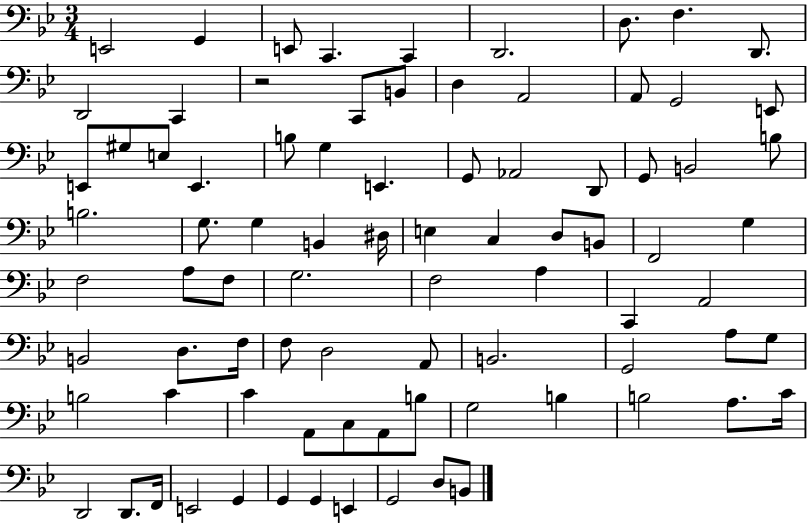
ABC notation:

X:1
T:
M:3/4
L:1/8
K:Bb clef=bass
=E,,4 G,,2 | =E,, C,,3 C,,2 | D,,6 | D,3/2 F,3 D,,3/2 |
D,,4 C,,2 | z4 C,, =B,, | D,2 A,,4 | A,, G,,4 =E,, |
=E,, ^G, =E, =E,,3 | =B, G,2 =E,,3 | G,, _A,,4 D,, | G,, =B,,4 =B, |
=B,6 | G,3/2 G,2 =B,,2 ^D,/2 | =E,2 C,2 D, =B,, | F,,4 G,2 |
F,4 A, F, | G,6 | F,4 A,2 | C,,2 A,,4 |
=B,,4 D,3/2 F,/2 | F, D,4 A,, | =B,,6 | G,,4 A, G, |
=B,4 C2 | C2 A,, C, A,, =B, | G,4 =B,2 | =B,4 A,3/2 C/2 |
D,,4 D,,3/2 F,,/2 | =E,,4 G,,2 | G,,2 G,,2 =E,,2 | G,,4 D, =B,, |]